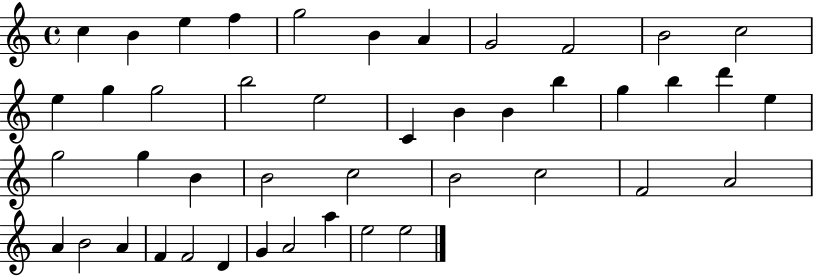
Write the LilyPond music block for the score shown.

{
  \clef treble
  \time 4/4
  \defaultTimeSignature
  \key c \major
  c''4 b'4 e''4 f''4 | g''2 b'4 a'4 | g'2 f'2 | b'2 c''2 | \break e''4 g''4 g''2 | b''2 e''2 | c'4 b'4 b'4 b''4 | g''4 b''4 d'''4 e''4 | \break g''2 g''4 b'4 | b'2 c''2 | b'2 c''2 | f'2 a'2 | \break a'4 b'2 a'4 | f'4 f'2 d'4 | g'4 a'2 a''4 | e''2 e''2 | \break \bar "|."
}